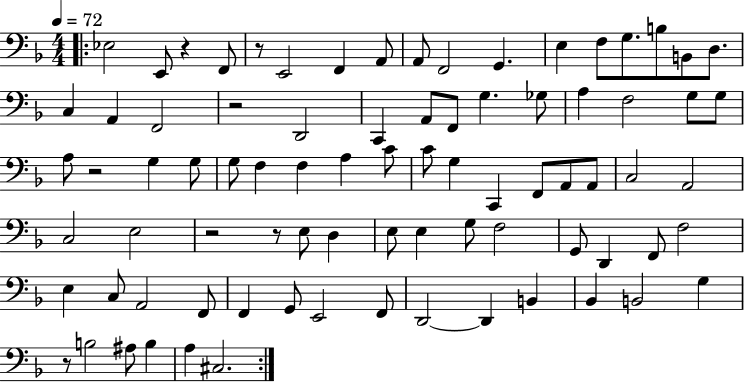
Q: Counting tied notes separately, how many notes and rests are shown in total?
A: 82